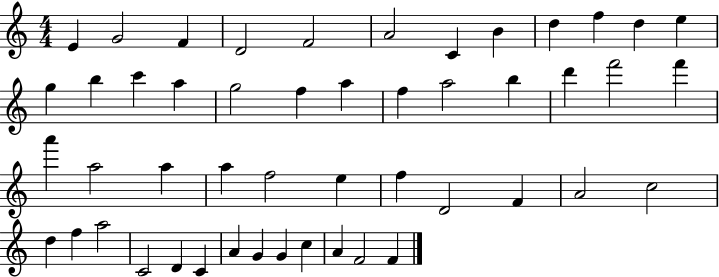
E4/q G4/h F4/q D4/h F4/h A4/h C4/q B4/q D5/q F5/q D5/q E5/q G5/q B5/q C6/q A5/q G5/h F5/q A5/q F5/q A5/h B5/q D6/q F6/h F6/q A6/q A5/h A5/q A5/q F5/h E5/q F5/q D4/h F4/q A4/h C5/h D5/q F5/q A5/h C4/h D4/q C4/q A4/q G4/q G4/q C5/q A4/q F4/h F4/q